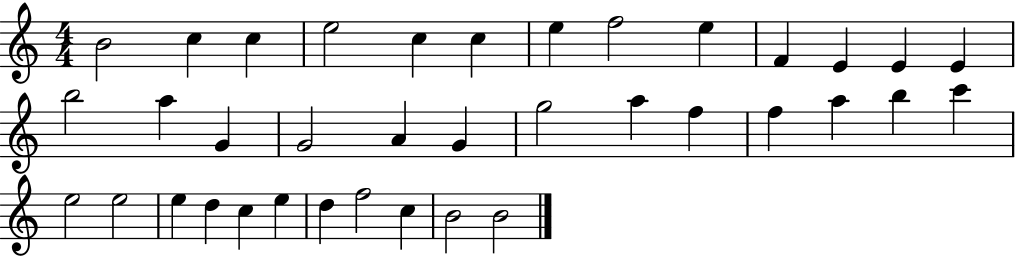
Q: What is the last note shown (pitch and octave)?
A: B4